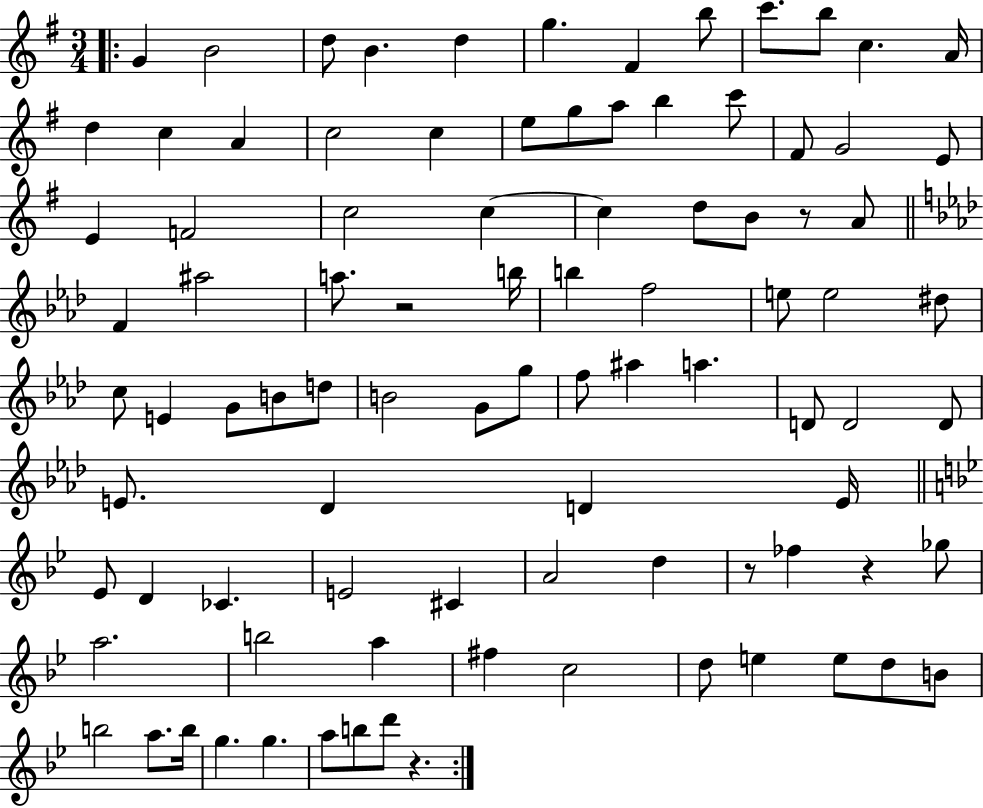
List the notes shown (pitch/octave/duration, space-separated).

G4/q B4/h D5/e B4/q. D5/q G5/q. F#4/q B5/e C6/e. B5/e C5/q. A4/s D5/q C5/q A4/q C5/h C5/q E5/e G5/e A5/e B5/q C6/e F#4/e G4/h E4/e E4/q F4/h C5/h C5/q C5/q D5/e B4/e R/e A4/e F4/q A#5/h A5/e. R/h B5/s B5/q F5/h E5/e E5/h D#5/e C5/e E4/q G4/e B4/e D5/e B4/h G4/e G5/e F5/e A#5/q A5/q. D4/e D4/h D4/e E4/e. Db4/q D4/q E4/s Eb4/e D4/q Cb4/q. E4/h C#4/q A4/h D5/q R/e Fb5/q R/q Gb5/e A5/h. B5/h A5/q F#5/q C5/h D5/e E5/q E5/e D5/e B4/e B5/h A5/e. B5/s G5/q. G5/q. A5/e B5/e D6/e R/q.